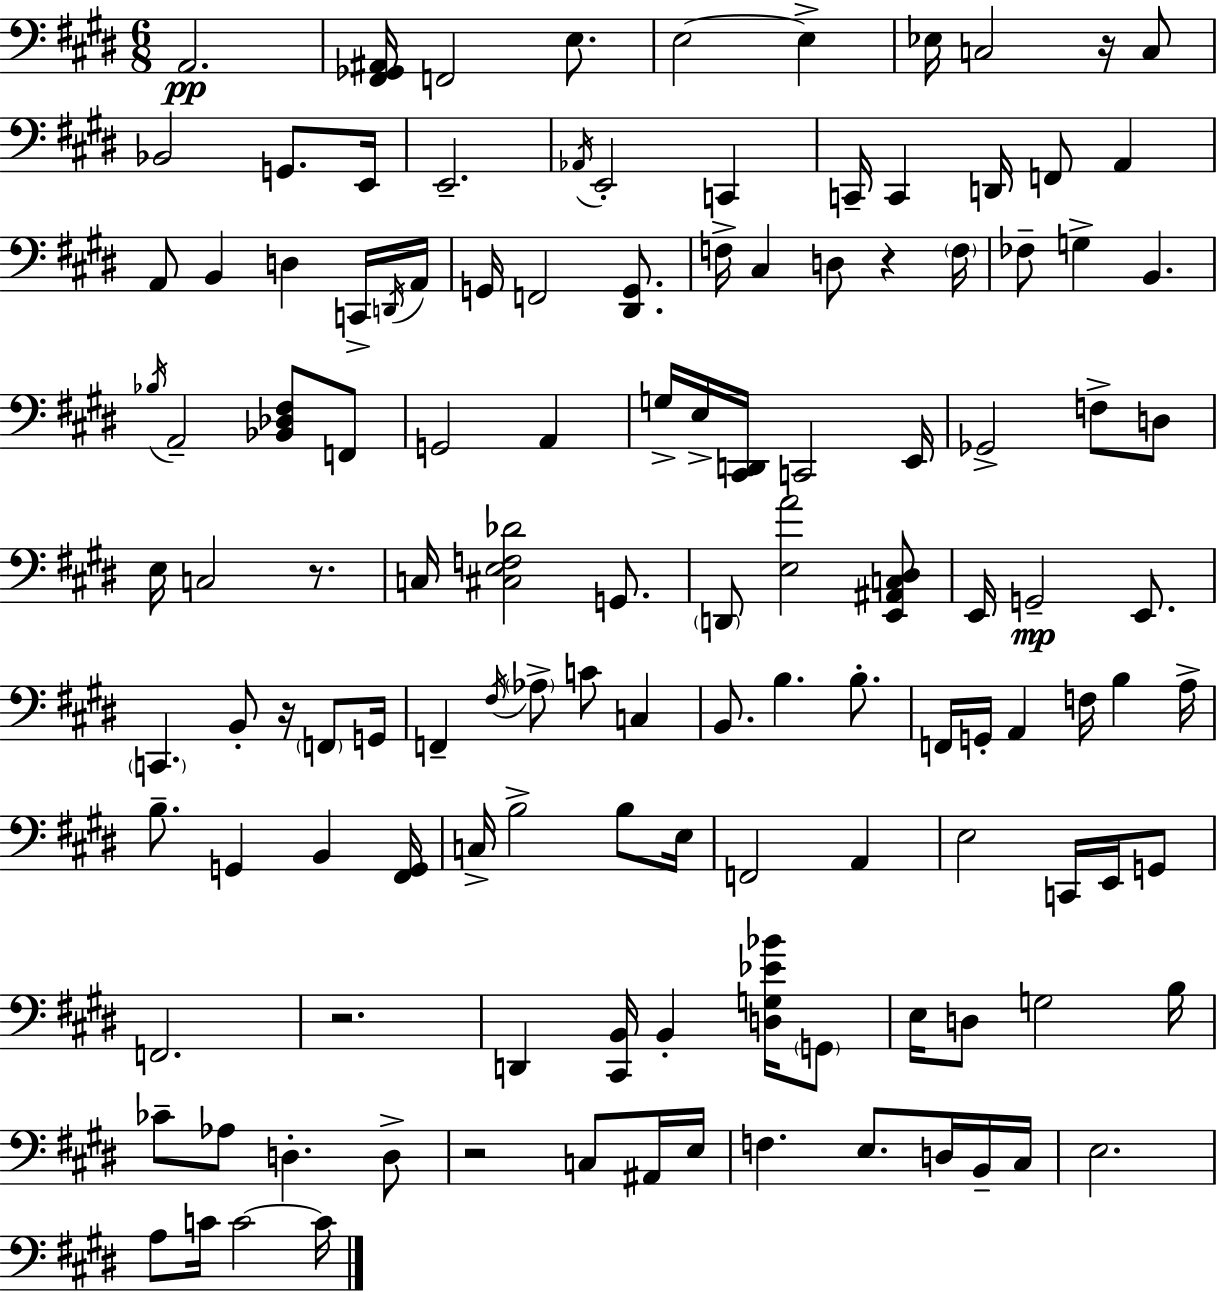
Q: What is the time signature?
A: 6/8